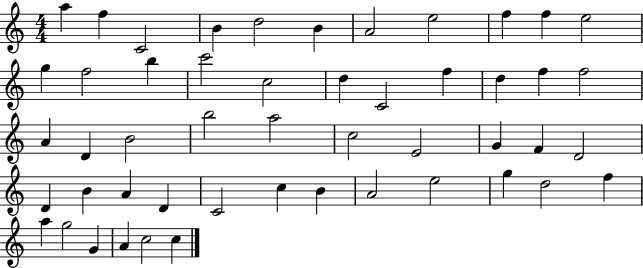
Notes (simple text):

A5/q F5/q C4/h B4/q D5/h B4/q A4/h E5/h F5/q F5/q E5/h G5/q F5/h B5/q C6/h C5/h D5/q C4/h F5/q D5/q F5/q F5/h A4/q D4/q B4/h B5/h A5/h C5/h E4/h G4/q F4/q D4/h D4/q B4/q A4/q D4/q C4/h C5/q B4/q A4/h E5/h G5/q D5/h F5/q A5/q G5/h G4/q A4/q C5/h C5/q